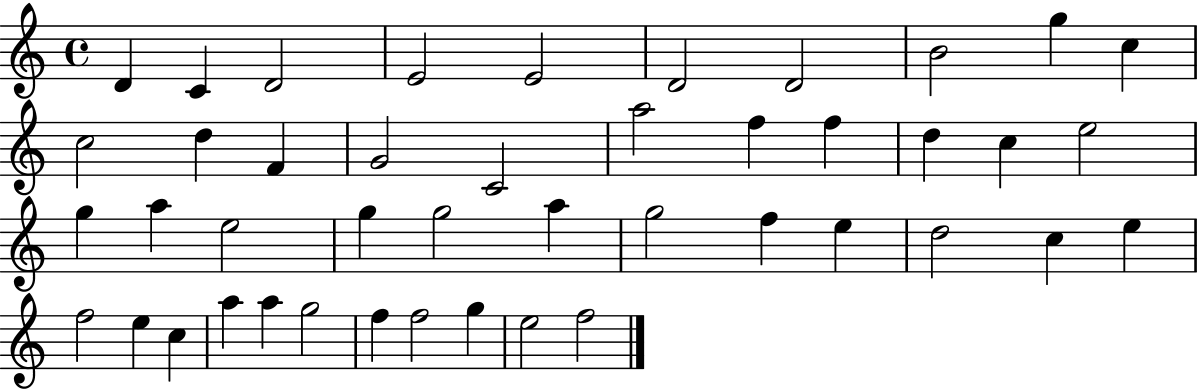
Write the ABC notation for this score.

X:1
T:
M:C
L:1/8
K:C
D2 C2 D4 | E4 E4 | D4 D4 | B4 g2 c2 |
c4 d2 F2 | G4 C4 | a4 f2 f2 | d2 c2 e4 |
g2 a2 e4 | g2 g4 a2 | g4 f2 e2 | d4 c2 e2 |
f4 e2 c2 | a2 a2 g4 | f2 f4 g2 | e4 f4 |]